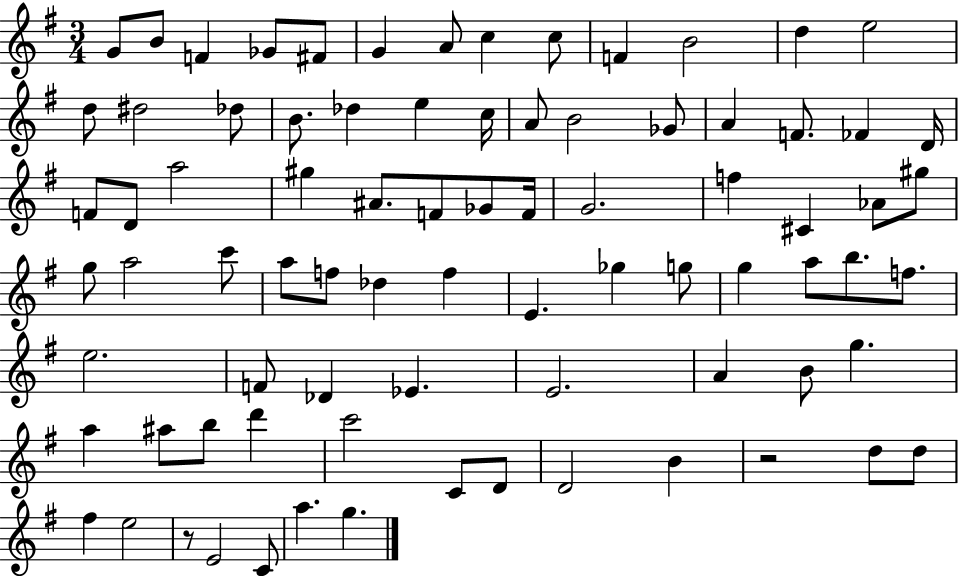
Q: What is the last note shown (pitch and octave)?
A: G5